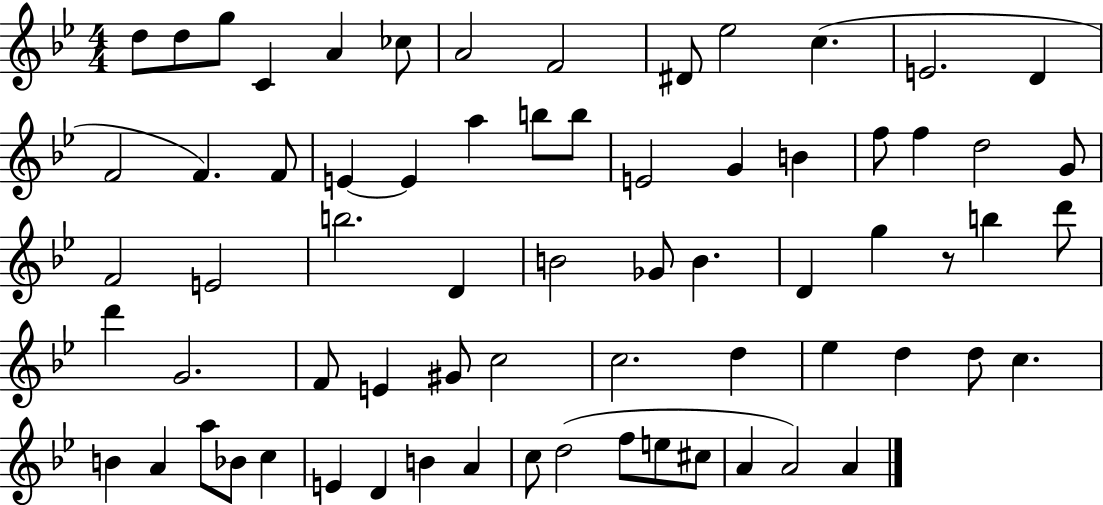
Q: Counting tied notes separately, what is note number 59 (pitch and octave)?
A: B4